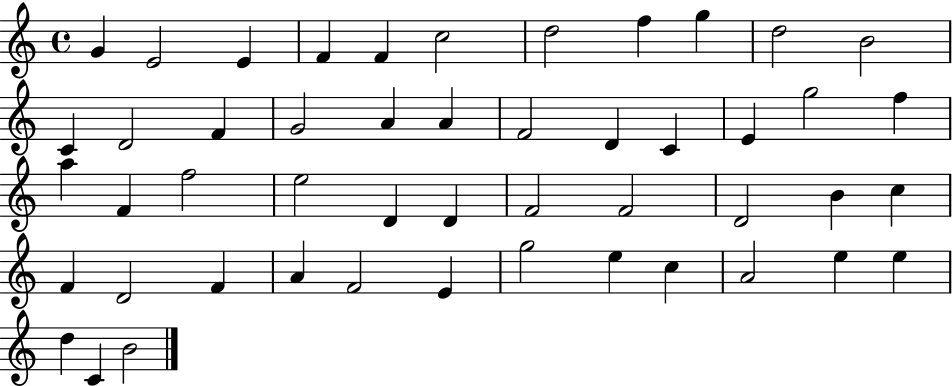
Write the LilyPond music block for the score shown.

{
  \clef treble
  \time 4/4
  \defaultTimeSignature
  \key c \major
  g'4 e'2 e'4 | f'4 f'4 c''2 | d''2 f''4 g''4 | d''2 b'2 | \break c'4 d'2 f'4 | g'2 a'4 a'4 | f'2 d'4 c'4 | e'4 g''2 f''4 | \break a''4 f'4 f''2 | e''2 d'4 d'4 | f'2 f'2 | d'2 b'4 c''4 | \break f'4 d'2 f'4 | a'4 f'2 e'4 | g''2 e''4 c''4 | a'2 e''4 e''4 | \break d''4 c'4 b'2 | \bar "|."
}